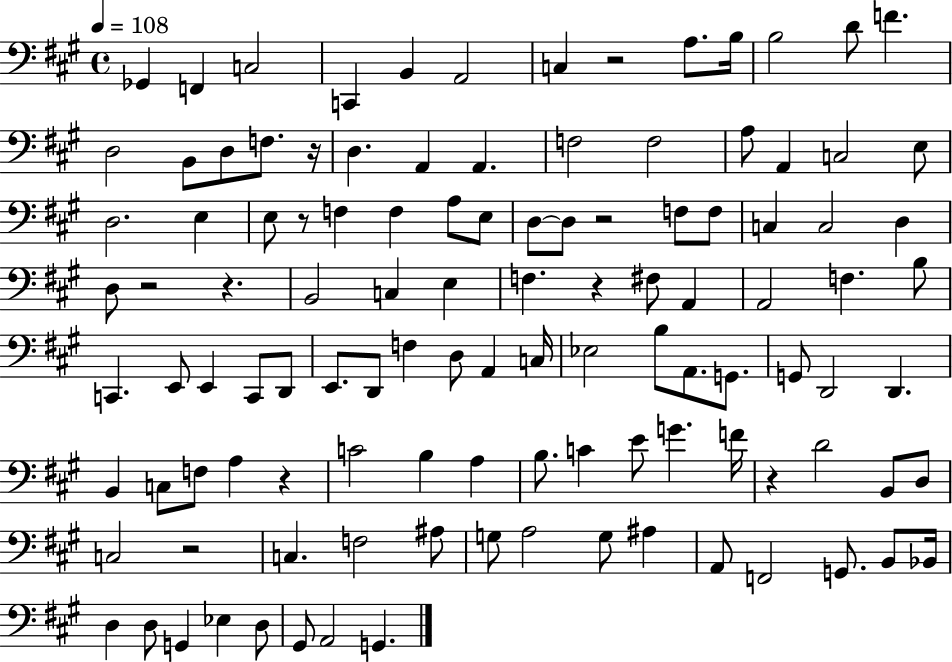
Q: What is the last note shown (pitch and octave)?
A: G2